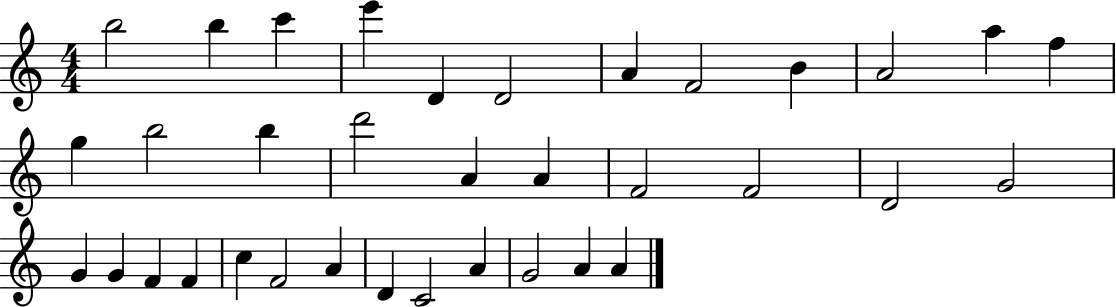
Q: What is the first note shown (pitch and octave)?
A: B5